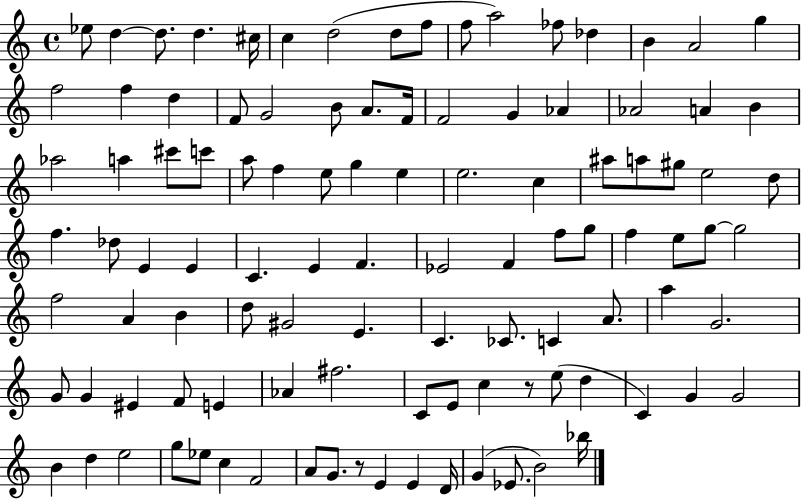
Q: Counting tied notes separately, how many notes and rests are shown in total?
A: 106